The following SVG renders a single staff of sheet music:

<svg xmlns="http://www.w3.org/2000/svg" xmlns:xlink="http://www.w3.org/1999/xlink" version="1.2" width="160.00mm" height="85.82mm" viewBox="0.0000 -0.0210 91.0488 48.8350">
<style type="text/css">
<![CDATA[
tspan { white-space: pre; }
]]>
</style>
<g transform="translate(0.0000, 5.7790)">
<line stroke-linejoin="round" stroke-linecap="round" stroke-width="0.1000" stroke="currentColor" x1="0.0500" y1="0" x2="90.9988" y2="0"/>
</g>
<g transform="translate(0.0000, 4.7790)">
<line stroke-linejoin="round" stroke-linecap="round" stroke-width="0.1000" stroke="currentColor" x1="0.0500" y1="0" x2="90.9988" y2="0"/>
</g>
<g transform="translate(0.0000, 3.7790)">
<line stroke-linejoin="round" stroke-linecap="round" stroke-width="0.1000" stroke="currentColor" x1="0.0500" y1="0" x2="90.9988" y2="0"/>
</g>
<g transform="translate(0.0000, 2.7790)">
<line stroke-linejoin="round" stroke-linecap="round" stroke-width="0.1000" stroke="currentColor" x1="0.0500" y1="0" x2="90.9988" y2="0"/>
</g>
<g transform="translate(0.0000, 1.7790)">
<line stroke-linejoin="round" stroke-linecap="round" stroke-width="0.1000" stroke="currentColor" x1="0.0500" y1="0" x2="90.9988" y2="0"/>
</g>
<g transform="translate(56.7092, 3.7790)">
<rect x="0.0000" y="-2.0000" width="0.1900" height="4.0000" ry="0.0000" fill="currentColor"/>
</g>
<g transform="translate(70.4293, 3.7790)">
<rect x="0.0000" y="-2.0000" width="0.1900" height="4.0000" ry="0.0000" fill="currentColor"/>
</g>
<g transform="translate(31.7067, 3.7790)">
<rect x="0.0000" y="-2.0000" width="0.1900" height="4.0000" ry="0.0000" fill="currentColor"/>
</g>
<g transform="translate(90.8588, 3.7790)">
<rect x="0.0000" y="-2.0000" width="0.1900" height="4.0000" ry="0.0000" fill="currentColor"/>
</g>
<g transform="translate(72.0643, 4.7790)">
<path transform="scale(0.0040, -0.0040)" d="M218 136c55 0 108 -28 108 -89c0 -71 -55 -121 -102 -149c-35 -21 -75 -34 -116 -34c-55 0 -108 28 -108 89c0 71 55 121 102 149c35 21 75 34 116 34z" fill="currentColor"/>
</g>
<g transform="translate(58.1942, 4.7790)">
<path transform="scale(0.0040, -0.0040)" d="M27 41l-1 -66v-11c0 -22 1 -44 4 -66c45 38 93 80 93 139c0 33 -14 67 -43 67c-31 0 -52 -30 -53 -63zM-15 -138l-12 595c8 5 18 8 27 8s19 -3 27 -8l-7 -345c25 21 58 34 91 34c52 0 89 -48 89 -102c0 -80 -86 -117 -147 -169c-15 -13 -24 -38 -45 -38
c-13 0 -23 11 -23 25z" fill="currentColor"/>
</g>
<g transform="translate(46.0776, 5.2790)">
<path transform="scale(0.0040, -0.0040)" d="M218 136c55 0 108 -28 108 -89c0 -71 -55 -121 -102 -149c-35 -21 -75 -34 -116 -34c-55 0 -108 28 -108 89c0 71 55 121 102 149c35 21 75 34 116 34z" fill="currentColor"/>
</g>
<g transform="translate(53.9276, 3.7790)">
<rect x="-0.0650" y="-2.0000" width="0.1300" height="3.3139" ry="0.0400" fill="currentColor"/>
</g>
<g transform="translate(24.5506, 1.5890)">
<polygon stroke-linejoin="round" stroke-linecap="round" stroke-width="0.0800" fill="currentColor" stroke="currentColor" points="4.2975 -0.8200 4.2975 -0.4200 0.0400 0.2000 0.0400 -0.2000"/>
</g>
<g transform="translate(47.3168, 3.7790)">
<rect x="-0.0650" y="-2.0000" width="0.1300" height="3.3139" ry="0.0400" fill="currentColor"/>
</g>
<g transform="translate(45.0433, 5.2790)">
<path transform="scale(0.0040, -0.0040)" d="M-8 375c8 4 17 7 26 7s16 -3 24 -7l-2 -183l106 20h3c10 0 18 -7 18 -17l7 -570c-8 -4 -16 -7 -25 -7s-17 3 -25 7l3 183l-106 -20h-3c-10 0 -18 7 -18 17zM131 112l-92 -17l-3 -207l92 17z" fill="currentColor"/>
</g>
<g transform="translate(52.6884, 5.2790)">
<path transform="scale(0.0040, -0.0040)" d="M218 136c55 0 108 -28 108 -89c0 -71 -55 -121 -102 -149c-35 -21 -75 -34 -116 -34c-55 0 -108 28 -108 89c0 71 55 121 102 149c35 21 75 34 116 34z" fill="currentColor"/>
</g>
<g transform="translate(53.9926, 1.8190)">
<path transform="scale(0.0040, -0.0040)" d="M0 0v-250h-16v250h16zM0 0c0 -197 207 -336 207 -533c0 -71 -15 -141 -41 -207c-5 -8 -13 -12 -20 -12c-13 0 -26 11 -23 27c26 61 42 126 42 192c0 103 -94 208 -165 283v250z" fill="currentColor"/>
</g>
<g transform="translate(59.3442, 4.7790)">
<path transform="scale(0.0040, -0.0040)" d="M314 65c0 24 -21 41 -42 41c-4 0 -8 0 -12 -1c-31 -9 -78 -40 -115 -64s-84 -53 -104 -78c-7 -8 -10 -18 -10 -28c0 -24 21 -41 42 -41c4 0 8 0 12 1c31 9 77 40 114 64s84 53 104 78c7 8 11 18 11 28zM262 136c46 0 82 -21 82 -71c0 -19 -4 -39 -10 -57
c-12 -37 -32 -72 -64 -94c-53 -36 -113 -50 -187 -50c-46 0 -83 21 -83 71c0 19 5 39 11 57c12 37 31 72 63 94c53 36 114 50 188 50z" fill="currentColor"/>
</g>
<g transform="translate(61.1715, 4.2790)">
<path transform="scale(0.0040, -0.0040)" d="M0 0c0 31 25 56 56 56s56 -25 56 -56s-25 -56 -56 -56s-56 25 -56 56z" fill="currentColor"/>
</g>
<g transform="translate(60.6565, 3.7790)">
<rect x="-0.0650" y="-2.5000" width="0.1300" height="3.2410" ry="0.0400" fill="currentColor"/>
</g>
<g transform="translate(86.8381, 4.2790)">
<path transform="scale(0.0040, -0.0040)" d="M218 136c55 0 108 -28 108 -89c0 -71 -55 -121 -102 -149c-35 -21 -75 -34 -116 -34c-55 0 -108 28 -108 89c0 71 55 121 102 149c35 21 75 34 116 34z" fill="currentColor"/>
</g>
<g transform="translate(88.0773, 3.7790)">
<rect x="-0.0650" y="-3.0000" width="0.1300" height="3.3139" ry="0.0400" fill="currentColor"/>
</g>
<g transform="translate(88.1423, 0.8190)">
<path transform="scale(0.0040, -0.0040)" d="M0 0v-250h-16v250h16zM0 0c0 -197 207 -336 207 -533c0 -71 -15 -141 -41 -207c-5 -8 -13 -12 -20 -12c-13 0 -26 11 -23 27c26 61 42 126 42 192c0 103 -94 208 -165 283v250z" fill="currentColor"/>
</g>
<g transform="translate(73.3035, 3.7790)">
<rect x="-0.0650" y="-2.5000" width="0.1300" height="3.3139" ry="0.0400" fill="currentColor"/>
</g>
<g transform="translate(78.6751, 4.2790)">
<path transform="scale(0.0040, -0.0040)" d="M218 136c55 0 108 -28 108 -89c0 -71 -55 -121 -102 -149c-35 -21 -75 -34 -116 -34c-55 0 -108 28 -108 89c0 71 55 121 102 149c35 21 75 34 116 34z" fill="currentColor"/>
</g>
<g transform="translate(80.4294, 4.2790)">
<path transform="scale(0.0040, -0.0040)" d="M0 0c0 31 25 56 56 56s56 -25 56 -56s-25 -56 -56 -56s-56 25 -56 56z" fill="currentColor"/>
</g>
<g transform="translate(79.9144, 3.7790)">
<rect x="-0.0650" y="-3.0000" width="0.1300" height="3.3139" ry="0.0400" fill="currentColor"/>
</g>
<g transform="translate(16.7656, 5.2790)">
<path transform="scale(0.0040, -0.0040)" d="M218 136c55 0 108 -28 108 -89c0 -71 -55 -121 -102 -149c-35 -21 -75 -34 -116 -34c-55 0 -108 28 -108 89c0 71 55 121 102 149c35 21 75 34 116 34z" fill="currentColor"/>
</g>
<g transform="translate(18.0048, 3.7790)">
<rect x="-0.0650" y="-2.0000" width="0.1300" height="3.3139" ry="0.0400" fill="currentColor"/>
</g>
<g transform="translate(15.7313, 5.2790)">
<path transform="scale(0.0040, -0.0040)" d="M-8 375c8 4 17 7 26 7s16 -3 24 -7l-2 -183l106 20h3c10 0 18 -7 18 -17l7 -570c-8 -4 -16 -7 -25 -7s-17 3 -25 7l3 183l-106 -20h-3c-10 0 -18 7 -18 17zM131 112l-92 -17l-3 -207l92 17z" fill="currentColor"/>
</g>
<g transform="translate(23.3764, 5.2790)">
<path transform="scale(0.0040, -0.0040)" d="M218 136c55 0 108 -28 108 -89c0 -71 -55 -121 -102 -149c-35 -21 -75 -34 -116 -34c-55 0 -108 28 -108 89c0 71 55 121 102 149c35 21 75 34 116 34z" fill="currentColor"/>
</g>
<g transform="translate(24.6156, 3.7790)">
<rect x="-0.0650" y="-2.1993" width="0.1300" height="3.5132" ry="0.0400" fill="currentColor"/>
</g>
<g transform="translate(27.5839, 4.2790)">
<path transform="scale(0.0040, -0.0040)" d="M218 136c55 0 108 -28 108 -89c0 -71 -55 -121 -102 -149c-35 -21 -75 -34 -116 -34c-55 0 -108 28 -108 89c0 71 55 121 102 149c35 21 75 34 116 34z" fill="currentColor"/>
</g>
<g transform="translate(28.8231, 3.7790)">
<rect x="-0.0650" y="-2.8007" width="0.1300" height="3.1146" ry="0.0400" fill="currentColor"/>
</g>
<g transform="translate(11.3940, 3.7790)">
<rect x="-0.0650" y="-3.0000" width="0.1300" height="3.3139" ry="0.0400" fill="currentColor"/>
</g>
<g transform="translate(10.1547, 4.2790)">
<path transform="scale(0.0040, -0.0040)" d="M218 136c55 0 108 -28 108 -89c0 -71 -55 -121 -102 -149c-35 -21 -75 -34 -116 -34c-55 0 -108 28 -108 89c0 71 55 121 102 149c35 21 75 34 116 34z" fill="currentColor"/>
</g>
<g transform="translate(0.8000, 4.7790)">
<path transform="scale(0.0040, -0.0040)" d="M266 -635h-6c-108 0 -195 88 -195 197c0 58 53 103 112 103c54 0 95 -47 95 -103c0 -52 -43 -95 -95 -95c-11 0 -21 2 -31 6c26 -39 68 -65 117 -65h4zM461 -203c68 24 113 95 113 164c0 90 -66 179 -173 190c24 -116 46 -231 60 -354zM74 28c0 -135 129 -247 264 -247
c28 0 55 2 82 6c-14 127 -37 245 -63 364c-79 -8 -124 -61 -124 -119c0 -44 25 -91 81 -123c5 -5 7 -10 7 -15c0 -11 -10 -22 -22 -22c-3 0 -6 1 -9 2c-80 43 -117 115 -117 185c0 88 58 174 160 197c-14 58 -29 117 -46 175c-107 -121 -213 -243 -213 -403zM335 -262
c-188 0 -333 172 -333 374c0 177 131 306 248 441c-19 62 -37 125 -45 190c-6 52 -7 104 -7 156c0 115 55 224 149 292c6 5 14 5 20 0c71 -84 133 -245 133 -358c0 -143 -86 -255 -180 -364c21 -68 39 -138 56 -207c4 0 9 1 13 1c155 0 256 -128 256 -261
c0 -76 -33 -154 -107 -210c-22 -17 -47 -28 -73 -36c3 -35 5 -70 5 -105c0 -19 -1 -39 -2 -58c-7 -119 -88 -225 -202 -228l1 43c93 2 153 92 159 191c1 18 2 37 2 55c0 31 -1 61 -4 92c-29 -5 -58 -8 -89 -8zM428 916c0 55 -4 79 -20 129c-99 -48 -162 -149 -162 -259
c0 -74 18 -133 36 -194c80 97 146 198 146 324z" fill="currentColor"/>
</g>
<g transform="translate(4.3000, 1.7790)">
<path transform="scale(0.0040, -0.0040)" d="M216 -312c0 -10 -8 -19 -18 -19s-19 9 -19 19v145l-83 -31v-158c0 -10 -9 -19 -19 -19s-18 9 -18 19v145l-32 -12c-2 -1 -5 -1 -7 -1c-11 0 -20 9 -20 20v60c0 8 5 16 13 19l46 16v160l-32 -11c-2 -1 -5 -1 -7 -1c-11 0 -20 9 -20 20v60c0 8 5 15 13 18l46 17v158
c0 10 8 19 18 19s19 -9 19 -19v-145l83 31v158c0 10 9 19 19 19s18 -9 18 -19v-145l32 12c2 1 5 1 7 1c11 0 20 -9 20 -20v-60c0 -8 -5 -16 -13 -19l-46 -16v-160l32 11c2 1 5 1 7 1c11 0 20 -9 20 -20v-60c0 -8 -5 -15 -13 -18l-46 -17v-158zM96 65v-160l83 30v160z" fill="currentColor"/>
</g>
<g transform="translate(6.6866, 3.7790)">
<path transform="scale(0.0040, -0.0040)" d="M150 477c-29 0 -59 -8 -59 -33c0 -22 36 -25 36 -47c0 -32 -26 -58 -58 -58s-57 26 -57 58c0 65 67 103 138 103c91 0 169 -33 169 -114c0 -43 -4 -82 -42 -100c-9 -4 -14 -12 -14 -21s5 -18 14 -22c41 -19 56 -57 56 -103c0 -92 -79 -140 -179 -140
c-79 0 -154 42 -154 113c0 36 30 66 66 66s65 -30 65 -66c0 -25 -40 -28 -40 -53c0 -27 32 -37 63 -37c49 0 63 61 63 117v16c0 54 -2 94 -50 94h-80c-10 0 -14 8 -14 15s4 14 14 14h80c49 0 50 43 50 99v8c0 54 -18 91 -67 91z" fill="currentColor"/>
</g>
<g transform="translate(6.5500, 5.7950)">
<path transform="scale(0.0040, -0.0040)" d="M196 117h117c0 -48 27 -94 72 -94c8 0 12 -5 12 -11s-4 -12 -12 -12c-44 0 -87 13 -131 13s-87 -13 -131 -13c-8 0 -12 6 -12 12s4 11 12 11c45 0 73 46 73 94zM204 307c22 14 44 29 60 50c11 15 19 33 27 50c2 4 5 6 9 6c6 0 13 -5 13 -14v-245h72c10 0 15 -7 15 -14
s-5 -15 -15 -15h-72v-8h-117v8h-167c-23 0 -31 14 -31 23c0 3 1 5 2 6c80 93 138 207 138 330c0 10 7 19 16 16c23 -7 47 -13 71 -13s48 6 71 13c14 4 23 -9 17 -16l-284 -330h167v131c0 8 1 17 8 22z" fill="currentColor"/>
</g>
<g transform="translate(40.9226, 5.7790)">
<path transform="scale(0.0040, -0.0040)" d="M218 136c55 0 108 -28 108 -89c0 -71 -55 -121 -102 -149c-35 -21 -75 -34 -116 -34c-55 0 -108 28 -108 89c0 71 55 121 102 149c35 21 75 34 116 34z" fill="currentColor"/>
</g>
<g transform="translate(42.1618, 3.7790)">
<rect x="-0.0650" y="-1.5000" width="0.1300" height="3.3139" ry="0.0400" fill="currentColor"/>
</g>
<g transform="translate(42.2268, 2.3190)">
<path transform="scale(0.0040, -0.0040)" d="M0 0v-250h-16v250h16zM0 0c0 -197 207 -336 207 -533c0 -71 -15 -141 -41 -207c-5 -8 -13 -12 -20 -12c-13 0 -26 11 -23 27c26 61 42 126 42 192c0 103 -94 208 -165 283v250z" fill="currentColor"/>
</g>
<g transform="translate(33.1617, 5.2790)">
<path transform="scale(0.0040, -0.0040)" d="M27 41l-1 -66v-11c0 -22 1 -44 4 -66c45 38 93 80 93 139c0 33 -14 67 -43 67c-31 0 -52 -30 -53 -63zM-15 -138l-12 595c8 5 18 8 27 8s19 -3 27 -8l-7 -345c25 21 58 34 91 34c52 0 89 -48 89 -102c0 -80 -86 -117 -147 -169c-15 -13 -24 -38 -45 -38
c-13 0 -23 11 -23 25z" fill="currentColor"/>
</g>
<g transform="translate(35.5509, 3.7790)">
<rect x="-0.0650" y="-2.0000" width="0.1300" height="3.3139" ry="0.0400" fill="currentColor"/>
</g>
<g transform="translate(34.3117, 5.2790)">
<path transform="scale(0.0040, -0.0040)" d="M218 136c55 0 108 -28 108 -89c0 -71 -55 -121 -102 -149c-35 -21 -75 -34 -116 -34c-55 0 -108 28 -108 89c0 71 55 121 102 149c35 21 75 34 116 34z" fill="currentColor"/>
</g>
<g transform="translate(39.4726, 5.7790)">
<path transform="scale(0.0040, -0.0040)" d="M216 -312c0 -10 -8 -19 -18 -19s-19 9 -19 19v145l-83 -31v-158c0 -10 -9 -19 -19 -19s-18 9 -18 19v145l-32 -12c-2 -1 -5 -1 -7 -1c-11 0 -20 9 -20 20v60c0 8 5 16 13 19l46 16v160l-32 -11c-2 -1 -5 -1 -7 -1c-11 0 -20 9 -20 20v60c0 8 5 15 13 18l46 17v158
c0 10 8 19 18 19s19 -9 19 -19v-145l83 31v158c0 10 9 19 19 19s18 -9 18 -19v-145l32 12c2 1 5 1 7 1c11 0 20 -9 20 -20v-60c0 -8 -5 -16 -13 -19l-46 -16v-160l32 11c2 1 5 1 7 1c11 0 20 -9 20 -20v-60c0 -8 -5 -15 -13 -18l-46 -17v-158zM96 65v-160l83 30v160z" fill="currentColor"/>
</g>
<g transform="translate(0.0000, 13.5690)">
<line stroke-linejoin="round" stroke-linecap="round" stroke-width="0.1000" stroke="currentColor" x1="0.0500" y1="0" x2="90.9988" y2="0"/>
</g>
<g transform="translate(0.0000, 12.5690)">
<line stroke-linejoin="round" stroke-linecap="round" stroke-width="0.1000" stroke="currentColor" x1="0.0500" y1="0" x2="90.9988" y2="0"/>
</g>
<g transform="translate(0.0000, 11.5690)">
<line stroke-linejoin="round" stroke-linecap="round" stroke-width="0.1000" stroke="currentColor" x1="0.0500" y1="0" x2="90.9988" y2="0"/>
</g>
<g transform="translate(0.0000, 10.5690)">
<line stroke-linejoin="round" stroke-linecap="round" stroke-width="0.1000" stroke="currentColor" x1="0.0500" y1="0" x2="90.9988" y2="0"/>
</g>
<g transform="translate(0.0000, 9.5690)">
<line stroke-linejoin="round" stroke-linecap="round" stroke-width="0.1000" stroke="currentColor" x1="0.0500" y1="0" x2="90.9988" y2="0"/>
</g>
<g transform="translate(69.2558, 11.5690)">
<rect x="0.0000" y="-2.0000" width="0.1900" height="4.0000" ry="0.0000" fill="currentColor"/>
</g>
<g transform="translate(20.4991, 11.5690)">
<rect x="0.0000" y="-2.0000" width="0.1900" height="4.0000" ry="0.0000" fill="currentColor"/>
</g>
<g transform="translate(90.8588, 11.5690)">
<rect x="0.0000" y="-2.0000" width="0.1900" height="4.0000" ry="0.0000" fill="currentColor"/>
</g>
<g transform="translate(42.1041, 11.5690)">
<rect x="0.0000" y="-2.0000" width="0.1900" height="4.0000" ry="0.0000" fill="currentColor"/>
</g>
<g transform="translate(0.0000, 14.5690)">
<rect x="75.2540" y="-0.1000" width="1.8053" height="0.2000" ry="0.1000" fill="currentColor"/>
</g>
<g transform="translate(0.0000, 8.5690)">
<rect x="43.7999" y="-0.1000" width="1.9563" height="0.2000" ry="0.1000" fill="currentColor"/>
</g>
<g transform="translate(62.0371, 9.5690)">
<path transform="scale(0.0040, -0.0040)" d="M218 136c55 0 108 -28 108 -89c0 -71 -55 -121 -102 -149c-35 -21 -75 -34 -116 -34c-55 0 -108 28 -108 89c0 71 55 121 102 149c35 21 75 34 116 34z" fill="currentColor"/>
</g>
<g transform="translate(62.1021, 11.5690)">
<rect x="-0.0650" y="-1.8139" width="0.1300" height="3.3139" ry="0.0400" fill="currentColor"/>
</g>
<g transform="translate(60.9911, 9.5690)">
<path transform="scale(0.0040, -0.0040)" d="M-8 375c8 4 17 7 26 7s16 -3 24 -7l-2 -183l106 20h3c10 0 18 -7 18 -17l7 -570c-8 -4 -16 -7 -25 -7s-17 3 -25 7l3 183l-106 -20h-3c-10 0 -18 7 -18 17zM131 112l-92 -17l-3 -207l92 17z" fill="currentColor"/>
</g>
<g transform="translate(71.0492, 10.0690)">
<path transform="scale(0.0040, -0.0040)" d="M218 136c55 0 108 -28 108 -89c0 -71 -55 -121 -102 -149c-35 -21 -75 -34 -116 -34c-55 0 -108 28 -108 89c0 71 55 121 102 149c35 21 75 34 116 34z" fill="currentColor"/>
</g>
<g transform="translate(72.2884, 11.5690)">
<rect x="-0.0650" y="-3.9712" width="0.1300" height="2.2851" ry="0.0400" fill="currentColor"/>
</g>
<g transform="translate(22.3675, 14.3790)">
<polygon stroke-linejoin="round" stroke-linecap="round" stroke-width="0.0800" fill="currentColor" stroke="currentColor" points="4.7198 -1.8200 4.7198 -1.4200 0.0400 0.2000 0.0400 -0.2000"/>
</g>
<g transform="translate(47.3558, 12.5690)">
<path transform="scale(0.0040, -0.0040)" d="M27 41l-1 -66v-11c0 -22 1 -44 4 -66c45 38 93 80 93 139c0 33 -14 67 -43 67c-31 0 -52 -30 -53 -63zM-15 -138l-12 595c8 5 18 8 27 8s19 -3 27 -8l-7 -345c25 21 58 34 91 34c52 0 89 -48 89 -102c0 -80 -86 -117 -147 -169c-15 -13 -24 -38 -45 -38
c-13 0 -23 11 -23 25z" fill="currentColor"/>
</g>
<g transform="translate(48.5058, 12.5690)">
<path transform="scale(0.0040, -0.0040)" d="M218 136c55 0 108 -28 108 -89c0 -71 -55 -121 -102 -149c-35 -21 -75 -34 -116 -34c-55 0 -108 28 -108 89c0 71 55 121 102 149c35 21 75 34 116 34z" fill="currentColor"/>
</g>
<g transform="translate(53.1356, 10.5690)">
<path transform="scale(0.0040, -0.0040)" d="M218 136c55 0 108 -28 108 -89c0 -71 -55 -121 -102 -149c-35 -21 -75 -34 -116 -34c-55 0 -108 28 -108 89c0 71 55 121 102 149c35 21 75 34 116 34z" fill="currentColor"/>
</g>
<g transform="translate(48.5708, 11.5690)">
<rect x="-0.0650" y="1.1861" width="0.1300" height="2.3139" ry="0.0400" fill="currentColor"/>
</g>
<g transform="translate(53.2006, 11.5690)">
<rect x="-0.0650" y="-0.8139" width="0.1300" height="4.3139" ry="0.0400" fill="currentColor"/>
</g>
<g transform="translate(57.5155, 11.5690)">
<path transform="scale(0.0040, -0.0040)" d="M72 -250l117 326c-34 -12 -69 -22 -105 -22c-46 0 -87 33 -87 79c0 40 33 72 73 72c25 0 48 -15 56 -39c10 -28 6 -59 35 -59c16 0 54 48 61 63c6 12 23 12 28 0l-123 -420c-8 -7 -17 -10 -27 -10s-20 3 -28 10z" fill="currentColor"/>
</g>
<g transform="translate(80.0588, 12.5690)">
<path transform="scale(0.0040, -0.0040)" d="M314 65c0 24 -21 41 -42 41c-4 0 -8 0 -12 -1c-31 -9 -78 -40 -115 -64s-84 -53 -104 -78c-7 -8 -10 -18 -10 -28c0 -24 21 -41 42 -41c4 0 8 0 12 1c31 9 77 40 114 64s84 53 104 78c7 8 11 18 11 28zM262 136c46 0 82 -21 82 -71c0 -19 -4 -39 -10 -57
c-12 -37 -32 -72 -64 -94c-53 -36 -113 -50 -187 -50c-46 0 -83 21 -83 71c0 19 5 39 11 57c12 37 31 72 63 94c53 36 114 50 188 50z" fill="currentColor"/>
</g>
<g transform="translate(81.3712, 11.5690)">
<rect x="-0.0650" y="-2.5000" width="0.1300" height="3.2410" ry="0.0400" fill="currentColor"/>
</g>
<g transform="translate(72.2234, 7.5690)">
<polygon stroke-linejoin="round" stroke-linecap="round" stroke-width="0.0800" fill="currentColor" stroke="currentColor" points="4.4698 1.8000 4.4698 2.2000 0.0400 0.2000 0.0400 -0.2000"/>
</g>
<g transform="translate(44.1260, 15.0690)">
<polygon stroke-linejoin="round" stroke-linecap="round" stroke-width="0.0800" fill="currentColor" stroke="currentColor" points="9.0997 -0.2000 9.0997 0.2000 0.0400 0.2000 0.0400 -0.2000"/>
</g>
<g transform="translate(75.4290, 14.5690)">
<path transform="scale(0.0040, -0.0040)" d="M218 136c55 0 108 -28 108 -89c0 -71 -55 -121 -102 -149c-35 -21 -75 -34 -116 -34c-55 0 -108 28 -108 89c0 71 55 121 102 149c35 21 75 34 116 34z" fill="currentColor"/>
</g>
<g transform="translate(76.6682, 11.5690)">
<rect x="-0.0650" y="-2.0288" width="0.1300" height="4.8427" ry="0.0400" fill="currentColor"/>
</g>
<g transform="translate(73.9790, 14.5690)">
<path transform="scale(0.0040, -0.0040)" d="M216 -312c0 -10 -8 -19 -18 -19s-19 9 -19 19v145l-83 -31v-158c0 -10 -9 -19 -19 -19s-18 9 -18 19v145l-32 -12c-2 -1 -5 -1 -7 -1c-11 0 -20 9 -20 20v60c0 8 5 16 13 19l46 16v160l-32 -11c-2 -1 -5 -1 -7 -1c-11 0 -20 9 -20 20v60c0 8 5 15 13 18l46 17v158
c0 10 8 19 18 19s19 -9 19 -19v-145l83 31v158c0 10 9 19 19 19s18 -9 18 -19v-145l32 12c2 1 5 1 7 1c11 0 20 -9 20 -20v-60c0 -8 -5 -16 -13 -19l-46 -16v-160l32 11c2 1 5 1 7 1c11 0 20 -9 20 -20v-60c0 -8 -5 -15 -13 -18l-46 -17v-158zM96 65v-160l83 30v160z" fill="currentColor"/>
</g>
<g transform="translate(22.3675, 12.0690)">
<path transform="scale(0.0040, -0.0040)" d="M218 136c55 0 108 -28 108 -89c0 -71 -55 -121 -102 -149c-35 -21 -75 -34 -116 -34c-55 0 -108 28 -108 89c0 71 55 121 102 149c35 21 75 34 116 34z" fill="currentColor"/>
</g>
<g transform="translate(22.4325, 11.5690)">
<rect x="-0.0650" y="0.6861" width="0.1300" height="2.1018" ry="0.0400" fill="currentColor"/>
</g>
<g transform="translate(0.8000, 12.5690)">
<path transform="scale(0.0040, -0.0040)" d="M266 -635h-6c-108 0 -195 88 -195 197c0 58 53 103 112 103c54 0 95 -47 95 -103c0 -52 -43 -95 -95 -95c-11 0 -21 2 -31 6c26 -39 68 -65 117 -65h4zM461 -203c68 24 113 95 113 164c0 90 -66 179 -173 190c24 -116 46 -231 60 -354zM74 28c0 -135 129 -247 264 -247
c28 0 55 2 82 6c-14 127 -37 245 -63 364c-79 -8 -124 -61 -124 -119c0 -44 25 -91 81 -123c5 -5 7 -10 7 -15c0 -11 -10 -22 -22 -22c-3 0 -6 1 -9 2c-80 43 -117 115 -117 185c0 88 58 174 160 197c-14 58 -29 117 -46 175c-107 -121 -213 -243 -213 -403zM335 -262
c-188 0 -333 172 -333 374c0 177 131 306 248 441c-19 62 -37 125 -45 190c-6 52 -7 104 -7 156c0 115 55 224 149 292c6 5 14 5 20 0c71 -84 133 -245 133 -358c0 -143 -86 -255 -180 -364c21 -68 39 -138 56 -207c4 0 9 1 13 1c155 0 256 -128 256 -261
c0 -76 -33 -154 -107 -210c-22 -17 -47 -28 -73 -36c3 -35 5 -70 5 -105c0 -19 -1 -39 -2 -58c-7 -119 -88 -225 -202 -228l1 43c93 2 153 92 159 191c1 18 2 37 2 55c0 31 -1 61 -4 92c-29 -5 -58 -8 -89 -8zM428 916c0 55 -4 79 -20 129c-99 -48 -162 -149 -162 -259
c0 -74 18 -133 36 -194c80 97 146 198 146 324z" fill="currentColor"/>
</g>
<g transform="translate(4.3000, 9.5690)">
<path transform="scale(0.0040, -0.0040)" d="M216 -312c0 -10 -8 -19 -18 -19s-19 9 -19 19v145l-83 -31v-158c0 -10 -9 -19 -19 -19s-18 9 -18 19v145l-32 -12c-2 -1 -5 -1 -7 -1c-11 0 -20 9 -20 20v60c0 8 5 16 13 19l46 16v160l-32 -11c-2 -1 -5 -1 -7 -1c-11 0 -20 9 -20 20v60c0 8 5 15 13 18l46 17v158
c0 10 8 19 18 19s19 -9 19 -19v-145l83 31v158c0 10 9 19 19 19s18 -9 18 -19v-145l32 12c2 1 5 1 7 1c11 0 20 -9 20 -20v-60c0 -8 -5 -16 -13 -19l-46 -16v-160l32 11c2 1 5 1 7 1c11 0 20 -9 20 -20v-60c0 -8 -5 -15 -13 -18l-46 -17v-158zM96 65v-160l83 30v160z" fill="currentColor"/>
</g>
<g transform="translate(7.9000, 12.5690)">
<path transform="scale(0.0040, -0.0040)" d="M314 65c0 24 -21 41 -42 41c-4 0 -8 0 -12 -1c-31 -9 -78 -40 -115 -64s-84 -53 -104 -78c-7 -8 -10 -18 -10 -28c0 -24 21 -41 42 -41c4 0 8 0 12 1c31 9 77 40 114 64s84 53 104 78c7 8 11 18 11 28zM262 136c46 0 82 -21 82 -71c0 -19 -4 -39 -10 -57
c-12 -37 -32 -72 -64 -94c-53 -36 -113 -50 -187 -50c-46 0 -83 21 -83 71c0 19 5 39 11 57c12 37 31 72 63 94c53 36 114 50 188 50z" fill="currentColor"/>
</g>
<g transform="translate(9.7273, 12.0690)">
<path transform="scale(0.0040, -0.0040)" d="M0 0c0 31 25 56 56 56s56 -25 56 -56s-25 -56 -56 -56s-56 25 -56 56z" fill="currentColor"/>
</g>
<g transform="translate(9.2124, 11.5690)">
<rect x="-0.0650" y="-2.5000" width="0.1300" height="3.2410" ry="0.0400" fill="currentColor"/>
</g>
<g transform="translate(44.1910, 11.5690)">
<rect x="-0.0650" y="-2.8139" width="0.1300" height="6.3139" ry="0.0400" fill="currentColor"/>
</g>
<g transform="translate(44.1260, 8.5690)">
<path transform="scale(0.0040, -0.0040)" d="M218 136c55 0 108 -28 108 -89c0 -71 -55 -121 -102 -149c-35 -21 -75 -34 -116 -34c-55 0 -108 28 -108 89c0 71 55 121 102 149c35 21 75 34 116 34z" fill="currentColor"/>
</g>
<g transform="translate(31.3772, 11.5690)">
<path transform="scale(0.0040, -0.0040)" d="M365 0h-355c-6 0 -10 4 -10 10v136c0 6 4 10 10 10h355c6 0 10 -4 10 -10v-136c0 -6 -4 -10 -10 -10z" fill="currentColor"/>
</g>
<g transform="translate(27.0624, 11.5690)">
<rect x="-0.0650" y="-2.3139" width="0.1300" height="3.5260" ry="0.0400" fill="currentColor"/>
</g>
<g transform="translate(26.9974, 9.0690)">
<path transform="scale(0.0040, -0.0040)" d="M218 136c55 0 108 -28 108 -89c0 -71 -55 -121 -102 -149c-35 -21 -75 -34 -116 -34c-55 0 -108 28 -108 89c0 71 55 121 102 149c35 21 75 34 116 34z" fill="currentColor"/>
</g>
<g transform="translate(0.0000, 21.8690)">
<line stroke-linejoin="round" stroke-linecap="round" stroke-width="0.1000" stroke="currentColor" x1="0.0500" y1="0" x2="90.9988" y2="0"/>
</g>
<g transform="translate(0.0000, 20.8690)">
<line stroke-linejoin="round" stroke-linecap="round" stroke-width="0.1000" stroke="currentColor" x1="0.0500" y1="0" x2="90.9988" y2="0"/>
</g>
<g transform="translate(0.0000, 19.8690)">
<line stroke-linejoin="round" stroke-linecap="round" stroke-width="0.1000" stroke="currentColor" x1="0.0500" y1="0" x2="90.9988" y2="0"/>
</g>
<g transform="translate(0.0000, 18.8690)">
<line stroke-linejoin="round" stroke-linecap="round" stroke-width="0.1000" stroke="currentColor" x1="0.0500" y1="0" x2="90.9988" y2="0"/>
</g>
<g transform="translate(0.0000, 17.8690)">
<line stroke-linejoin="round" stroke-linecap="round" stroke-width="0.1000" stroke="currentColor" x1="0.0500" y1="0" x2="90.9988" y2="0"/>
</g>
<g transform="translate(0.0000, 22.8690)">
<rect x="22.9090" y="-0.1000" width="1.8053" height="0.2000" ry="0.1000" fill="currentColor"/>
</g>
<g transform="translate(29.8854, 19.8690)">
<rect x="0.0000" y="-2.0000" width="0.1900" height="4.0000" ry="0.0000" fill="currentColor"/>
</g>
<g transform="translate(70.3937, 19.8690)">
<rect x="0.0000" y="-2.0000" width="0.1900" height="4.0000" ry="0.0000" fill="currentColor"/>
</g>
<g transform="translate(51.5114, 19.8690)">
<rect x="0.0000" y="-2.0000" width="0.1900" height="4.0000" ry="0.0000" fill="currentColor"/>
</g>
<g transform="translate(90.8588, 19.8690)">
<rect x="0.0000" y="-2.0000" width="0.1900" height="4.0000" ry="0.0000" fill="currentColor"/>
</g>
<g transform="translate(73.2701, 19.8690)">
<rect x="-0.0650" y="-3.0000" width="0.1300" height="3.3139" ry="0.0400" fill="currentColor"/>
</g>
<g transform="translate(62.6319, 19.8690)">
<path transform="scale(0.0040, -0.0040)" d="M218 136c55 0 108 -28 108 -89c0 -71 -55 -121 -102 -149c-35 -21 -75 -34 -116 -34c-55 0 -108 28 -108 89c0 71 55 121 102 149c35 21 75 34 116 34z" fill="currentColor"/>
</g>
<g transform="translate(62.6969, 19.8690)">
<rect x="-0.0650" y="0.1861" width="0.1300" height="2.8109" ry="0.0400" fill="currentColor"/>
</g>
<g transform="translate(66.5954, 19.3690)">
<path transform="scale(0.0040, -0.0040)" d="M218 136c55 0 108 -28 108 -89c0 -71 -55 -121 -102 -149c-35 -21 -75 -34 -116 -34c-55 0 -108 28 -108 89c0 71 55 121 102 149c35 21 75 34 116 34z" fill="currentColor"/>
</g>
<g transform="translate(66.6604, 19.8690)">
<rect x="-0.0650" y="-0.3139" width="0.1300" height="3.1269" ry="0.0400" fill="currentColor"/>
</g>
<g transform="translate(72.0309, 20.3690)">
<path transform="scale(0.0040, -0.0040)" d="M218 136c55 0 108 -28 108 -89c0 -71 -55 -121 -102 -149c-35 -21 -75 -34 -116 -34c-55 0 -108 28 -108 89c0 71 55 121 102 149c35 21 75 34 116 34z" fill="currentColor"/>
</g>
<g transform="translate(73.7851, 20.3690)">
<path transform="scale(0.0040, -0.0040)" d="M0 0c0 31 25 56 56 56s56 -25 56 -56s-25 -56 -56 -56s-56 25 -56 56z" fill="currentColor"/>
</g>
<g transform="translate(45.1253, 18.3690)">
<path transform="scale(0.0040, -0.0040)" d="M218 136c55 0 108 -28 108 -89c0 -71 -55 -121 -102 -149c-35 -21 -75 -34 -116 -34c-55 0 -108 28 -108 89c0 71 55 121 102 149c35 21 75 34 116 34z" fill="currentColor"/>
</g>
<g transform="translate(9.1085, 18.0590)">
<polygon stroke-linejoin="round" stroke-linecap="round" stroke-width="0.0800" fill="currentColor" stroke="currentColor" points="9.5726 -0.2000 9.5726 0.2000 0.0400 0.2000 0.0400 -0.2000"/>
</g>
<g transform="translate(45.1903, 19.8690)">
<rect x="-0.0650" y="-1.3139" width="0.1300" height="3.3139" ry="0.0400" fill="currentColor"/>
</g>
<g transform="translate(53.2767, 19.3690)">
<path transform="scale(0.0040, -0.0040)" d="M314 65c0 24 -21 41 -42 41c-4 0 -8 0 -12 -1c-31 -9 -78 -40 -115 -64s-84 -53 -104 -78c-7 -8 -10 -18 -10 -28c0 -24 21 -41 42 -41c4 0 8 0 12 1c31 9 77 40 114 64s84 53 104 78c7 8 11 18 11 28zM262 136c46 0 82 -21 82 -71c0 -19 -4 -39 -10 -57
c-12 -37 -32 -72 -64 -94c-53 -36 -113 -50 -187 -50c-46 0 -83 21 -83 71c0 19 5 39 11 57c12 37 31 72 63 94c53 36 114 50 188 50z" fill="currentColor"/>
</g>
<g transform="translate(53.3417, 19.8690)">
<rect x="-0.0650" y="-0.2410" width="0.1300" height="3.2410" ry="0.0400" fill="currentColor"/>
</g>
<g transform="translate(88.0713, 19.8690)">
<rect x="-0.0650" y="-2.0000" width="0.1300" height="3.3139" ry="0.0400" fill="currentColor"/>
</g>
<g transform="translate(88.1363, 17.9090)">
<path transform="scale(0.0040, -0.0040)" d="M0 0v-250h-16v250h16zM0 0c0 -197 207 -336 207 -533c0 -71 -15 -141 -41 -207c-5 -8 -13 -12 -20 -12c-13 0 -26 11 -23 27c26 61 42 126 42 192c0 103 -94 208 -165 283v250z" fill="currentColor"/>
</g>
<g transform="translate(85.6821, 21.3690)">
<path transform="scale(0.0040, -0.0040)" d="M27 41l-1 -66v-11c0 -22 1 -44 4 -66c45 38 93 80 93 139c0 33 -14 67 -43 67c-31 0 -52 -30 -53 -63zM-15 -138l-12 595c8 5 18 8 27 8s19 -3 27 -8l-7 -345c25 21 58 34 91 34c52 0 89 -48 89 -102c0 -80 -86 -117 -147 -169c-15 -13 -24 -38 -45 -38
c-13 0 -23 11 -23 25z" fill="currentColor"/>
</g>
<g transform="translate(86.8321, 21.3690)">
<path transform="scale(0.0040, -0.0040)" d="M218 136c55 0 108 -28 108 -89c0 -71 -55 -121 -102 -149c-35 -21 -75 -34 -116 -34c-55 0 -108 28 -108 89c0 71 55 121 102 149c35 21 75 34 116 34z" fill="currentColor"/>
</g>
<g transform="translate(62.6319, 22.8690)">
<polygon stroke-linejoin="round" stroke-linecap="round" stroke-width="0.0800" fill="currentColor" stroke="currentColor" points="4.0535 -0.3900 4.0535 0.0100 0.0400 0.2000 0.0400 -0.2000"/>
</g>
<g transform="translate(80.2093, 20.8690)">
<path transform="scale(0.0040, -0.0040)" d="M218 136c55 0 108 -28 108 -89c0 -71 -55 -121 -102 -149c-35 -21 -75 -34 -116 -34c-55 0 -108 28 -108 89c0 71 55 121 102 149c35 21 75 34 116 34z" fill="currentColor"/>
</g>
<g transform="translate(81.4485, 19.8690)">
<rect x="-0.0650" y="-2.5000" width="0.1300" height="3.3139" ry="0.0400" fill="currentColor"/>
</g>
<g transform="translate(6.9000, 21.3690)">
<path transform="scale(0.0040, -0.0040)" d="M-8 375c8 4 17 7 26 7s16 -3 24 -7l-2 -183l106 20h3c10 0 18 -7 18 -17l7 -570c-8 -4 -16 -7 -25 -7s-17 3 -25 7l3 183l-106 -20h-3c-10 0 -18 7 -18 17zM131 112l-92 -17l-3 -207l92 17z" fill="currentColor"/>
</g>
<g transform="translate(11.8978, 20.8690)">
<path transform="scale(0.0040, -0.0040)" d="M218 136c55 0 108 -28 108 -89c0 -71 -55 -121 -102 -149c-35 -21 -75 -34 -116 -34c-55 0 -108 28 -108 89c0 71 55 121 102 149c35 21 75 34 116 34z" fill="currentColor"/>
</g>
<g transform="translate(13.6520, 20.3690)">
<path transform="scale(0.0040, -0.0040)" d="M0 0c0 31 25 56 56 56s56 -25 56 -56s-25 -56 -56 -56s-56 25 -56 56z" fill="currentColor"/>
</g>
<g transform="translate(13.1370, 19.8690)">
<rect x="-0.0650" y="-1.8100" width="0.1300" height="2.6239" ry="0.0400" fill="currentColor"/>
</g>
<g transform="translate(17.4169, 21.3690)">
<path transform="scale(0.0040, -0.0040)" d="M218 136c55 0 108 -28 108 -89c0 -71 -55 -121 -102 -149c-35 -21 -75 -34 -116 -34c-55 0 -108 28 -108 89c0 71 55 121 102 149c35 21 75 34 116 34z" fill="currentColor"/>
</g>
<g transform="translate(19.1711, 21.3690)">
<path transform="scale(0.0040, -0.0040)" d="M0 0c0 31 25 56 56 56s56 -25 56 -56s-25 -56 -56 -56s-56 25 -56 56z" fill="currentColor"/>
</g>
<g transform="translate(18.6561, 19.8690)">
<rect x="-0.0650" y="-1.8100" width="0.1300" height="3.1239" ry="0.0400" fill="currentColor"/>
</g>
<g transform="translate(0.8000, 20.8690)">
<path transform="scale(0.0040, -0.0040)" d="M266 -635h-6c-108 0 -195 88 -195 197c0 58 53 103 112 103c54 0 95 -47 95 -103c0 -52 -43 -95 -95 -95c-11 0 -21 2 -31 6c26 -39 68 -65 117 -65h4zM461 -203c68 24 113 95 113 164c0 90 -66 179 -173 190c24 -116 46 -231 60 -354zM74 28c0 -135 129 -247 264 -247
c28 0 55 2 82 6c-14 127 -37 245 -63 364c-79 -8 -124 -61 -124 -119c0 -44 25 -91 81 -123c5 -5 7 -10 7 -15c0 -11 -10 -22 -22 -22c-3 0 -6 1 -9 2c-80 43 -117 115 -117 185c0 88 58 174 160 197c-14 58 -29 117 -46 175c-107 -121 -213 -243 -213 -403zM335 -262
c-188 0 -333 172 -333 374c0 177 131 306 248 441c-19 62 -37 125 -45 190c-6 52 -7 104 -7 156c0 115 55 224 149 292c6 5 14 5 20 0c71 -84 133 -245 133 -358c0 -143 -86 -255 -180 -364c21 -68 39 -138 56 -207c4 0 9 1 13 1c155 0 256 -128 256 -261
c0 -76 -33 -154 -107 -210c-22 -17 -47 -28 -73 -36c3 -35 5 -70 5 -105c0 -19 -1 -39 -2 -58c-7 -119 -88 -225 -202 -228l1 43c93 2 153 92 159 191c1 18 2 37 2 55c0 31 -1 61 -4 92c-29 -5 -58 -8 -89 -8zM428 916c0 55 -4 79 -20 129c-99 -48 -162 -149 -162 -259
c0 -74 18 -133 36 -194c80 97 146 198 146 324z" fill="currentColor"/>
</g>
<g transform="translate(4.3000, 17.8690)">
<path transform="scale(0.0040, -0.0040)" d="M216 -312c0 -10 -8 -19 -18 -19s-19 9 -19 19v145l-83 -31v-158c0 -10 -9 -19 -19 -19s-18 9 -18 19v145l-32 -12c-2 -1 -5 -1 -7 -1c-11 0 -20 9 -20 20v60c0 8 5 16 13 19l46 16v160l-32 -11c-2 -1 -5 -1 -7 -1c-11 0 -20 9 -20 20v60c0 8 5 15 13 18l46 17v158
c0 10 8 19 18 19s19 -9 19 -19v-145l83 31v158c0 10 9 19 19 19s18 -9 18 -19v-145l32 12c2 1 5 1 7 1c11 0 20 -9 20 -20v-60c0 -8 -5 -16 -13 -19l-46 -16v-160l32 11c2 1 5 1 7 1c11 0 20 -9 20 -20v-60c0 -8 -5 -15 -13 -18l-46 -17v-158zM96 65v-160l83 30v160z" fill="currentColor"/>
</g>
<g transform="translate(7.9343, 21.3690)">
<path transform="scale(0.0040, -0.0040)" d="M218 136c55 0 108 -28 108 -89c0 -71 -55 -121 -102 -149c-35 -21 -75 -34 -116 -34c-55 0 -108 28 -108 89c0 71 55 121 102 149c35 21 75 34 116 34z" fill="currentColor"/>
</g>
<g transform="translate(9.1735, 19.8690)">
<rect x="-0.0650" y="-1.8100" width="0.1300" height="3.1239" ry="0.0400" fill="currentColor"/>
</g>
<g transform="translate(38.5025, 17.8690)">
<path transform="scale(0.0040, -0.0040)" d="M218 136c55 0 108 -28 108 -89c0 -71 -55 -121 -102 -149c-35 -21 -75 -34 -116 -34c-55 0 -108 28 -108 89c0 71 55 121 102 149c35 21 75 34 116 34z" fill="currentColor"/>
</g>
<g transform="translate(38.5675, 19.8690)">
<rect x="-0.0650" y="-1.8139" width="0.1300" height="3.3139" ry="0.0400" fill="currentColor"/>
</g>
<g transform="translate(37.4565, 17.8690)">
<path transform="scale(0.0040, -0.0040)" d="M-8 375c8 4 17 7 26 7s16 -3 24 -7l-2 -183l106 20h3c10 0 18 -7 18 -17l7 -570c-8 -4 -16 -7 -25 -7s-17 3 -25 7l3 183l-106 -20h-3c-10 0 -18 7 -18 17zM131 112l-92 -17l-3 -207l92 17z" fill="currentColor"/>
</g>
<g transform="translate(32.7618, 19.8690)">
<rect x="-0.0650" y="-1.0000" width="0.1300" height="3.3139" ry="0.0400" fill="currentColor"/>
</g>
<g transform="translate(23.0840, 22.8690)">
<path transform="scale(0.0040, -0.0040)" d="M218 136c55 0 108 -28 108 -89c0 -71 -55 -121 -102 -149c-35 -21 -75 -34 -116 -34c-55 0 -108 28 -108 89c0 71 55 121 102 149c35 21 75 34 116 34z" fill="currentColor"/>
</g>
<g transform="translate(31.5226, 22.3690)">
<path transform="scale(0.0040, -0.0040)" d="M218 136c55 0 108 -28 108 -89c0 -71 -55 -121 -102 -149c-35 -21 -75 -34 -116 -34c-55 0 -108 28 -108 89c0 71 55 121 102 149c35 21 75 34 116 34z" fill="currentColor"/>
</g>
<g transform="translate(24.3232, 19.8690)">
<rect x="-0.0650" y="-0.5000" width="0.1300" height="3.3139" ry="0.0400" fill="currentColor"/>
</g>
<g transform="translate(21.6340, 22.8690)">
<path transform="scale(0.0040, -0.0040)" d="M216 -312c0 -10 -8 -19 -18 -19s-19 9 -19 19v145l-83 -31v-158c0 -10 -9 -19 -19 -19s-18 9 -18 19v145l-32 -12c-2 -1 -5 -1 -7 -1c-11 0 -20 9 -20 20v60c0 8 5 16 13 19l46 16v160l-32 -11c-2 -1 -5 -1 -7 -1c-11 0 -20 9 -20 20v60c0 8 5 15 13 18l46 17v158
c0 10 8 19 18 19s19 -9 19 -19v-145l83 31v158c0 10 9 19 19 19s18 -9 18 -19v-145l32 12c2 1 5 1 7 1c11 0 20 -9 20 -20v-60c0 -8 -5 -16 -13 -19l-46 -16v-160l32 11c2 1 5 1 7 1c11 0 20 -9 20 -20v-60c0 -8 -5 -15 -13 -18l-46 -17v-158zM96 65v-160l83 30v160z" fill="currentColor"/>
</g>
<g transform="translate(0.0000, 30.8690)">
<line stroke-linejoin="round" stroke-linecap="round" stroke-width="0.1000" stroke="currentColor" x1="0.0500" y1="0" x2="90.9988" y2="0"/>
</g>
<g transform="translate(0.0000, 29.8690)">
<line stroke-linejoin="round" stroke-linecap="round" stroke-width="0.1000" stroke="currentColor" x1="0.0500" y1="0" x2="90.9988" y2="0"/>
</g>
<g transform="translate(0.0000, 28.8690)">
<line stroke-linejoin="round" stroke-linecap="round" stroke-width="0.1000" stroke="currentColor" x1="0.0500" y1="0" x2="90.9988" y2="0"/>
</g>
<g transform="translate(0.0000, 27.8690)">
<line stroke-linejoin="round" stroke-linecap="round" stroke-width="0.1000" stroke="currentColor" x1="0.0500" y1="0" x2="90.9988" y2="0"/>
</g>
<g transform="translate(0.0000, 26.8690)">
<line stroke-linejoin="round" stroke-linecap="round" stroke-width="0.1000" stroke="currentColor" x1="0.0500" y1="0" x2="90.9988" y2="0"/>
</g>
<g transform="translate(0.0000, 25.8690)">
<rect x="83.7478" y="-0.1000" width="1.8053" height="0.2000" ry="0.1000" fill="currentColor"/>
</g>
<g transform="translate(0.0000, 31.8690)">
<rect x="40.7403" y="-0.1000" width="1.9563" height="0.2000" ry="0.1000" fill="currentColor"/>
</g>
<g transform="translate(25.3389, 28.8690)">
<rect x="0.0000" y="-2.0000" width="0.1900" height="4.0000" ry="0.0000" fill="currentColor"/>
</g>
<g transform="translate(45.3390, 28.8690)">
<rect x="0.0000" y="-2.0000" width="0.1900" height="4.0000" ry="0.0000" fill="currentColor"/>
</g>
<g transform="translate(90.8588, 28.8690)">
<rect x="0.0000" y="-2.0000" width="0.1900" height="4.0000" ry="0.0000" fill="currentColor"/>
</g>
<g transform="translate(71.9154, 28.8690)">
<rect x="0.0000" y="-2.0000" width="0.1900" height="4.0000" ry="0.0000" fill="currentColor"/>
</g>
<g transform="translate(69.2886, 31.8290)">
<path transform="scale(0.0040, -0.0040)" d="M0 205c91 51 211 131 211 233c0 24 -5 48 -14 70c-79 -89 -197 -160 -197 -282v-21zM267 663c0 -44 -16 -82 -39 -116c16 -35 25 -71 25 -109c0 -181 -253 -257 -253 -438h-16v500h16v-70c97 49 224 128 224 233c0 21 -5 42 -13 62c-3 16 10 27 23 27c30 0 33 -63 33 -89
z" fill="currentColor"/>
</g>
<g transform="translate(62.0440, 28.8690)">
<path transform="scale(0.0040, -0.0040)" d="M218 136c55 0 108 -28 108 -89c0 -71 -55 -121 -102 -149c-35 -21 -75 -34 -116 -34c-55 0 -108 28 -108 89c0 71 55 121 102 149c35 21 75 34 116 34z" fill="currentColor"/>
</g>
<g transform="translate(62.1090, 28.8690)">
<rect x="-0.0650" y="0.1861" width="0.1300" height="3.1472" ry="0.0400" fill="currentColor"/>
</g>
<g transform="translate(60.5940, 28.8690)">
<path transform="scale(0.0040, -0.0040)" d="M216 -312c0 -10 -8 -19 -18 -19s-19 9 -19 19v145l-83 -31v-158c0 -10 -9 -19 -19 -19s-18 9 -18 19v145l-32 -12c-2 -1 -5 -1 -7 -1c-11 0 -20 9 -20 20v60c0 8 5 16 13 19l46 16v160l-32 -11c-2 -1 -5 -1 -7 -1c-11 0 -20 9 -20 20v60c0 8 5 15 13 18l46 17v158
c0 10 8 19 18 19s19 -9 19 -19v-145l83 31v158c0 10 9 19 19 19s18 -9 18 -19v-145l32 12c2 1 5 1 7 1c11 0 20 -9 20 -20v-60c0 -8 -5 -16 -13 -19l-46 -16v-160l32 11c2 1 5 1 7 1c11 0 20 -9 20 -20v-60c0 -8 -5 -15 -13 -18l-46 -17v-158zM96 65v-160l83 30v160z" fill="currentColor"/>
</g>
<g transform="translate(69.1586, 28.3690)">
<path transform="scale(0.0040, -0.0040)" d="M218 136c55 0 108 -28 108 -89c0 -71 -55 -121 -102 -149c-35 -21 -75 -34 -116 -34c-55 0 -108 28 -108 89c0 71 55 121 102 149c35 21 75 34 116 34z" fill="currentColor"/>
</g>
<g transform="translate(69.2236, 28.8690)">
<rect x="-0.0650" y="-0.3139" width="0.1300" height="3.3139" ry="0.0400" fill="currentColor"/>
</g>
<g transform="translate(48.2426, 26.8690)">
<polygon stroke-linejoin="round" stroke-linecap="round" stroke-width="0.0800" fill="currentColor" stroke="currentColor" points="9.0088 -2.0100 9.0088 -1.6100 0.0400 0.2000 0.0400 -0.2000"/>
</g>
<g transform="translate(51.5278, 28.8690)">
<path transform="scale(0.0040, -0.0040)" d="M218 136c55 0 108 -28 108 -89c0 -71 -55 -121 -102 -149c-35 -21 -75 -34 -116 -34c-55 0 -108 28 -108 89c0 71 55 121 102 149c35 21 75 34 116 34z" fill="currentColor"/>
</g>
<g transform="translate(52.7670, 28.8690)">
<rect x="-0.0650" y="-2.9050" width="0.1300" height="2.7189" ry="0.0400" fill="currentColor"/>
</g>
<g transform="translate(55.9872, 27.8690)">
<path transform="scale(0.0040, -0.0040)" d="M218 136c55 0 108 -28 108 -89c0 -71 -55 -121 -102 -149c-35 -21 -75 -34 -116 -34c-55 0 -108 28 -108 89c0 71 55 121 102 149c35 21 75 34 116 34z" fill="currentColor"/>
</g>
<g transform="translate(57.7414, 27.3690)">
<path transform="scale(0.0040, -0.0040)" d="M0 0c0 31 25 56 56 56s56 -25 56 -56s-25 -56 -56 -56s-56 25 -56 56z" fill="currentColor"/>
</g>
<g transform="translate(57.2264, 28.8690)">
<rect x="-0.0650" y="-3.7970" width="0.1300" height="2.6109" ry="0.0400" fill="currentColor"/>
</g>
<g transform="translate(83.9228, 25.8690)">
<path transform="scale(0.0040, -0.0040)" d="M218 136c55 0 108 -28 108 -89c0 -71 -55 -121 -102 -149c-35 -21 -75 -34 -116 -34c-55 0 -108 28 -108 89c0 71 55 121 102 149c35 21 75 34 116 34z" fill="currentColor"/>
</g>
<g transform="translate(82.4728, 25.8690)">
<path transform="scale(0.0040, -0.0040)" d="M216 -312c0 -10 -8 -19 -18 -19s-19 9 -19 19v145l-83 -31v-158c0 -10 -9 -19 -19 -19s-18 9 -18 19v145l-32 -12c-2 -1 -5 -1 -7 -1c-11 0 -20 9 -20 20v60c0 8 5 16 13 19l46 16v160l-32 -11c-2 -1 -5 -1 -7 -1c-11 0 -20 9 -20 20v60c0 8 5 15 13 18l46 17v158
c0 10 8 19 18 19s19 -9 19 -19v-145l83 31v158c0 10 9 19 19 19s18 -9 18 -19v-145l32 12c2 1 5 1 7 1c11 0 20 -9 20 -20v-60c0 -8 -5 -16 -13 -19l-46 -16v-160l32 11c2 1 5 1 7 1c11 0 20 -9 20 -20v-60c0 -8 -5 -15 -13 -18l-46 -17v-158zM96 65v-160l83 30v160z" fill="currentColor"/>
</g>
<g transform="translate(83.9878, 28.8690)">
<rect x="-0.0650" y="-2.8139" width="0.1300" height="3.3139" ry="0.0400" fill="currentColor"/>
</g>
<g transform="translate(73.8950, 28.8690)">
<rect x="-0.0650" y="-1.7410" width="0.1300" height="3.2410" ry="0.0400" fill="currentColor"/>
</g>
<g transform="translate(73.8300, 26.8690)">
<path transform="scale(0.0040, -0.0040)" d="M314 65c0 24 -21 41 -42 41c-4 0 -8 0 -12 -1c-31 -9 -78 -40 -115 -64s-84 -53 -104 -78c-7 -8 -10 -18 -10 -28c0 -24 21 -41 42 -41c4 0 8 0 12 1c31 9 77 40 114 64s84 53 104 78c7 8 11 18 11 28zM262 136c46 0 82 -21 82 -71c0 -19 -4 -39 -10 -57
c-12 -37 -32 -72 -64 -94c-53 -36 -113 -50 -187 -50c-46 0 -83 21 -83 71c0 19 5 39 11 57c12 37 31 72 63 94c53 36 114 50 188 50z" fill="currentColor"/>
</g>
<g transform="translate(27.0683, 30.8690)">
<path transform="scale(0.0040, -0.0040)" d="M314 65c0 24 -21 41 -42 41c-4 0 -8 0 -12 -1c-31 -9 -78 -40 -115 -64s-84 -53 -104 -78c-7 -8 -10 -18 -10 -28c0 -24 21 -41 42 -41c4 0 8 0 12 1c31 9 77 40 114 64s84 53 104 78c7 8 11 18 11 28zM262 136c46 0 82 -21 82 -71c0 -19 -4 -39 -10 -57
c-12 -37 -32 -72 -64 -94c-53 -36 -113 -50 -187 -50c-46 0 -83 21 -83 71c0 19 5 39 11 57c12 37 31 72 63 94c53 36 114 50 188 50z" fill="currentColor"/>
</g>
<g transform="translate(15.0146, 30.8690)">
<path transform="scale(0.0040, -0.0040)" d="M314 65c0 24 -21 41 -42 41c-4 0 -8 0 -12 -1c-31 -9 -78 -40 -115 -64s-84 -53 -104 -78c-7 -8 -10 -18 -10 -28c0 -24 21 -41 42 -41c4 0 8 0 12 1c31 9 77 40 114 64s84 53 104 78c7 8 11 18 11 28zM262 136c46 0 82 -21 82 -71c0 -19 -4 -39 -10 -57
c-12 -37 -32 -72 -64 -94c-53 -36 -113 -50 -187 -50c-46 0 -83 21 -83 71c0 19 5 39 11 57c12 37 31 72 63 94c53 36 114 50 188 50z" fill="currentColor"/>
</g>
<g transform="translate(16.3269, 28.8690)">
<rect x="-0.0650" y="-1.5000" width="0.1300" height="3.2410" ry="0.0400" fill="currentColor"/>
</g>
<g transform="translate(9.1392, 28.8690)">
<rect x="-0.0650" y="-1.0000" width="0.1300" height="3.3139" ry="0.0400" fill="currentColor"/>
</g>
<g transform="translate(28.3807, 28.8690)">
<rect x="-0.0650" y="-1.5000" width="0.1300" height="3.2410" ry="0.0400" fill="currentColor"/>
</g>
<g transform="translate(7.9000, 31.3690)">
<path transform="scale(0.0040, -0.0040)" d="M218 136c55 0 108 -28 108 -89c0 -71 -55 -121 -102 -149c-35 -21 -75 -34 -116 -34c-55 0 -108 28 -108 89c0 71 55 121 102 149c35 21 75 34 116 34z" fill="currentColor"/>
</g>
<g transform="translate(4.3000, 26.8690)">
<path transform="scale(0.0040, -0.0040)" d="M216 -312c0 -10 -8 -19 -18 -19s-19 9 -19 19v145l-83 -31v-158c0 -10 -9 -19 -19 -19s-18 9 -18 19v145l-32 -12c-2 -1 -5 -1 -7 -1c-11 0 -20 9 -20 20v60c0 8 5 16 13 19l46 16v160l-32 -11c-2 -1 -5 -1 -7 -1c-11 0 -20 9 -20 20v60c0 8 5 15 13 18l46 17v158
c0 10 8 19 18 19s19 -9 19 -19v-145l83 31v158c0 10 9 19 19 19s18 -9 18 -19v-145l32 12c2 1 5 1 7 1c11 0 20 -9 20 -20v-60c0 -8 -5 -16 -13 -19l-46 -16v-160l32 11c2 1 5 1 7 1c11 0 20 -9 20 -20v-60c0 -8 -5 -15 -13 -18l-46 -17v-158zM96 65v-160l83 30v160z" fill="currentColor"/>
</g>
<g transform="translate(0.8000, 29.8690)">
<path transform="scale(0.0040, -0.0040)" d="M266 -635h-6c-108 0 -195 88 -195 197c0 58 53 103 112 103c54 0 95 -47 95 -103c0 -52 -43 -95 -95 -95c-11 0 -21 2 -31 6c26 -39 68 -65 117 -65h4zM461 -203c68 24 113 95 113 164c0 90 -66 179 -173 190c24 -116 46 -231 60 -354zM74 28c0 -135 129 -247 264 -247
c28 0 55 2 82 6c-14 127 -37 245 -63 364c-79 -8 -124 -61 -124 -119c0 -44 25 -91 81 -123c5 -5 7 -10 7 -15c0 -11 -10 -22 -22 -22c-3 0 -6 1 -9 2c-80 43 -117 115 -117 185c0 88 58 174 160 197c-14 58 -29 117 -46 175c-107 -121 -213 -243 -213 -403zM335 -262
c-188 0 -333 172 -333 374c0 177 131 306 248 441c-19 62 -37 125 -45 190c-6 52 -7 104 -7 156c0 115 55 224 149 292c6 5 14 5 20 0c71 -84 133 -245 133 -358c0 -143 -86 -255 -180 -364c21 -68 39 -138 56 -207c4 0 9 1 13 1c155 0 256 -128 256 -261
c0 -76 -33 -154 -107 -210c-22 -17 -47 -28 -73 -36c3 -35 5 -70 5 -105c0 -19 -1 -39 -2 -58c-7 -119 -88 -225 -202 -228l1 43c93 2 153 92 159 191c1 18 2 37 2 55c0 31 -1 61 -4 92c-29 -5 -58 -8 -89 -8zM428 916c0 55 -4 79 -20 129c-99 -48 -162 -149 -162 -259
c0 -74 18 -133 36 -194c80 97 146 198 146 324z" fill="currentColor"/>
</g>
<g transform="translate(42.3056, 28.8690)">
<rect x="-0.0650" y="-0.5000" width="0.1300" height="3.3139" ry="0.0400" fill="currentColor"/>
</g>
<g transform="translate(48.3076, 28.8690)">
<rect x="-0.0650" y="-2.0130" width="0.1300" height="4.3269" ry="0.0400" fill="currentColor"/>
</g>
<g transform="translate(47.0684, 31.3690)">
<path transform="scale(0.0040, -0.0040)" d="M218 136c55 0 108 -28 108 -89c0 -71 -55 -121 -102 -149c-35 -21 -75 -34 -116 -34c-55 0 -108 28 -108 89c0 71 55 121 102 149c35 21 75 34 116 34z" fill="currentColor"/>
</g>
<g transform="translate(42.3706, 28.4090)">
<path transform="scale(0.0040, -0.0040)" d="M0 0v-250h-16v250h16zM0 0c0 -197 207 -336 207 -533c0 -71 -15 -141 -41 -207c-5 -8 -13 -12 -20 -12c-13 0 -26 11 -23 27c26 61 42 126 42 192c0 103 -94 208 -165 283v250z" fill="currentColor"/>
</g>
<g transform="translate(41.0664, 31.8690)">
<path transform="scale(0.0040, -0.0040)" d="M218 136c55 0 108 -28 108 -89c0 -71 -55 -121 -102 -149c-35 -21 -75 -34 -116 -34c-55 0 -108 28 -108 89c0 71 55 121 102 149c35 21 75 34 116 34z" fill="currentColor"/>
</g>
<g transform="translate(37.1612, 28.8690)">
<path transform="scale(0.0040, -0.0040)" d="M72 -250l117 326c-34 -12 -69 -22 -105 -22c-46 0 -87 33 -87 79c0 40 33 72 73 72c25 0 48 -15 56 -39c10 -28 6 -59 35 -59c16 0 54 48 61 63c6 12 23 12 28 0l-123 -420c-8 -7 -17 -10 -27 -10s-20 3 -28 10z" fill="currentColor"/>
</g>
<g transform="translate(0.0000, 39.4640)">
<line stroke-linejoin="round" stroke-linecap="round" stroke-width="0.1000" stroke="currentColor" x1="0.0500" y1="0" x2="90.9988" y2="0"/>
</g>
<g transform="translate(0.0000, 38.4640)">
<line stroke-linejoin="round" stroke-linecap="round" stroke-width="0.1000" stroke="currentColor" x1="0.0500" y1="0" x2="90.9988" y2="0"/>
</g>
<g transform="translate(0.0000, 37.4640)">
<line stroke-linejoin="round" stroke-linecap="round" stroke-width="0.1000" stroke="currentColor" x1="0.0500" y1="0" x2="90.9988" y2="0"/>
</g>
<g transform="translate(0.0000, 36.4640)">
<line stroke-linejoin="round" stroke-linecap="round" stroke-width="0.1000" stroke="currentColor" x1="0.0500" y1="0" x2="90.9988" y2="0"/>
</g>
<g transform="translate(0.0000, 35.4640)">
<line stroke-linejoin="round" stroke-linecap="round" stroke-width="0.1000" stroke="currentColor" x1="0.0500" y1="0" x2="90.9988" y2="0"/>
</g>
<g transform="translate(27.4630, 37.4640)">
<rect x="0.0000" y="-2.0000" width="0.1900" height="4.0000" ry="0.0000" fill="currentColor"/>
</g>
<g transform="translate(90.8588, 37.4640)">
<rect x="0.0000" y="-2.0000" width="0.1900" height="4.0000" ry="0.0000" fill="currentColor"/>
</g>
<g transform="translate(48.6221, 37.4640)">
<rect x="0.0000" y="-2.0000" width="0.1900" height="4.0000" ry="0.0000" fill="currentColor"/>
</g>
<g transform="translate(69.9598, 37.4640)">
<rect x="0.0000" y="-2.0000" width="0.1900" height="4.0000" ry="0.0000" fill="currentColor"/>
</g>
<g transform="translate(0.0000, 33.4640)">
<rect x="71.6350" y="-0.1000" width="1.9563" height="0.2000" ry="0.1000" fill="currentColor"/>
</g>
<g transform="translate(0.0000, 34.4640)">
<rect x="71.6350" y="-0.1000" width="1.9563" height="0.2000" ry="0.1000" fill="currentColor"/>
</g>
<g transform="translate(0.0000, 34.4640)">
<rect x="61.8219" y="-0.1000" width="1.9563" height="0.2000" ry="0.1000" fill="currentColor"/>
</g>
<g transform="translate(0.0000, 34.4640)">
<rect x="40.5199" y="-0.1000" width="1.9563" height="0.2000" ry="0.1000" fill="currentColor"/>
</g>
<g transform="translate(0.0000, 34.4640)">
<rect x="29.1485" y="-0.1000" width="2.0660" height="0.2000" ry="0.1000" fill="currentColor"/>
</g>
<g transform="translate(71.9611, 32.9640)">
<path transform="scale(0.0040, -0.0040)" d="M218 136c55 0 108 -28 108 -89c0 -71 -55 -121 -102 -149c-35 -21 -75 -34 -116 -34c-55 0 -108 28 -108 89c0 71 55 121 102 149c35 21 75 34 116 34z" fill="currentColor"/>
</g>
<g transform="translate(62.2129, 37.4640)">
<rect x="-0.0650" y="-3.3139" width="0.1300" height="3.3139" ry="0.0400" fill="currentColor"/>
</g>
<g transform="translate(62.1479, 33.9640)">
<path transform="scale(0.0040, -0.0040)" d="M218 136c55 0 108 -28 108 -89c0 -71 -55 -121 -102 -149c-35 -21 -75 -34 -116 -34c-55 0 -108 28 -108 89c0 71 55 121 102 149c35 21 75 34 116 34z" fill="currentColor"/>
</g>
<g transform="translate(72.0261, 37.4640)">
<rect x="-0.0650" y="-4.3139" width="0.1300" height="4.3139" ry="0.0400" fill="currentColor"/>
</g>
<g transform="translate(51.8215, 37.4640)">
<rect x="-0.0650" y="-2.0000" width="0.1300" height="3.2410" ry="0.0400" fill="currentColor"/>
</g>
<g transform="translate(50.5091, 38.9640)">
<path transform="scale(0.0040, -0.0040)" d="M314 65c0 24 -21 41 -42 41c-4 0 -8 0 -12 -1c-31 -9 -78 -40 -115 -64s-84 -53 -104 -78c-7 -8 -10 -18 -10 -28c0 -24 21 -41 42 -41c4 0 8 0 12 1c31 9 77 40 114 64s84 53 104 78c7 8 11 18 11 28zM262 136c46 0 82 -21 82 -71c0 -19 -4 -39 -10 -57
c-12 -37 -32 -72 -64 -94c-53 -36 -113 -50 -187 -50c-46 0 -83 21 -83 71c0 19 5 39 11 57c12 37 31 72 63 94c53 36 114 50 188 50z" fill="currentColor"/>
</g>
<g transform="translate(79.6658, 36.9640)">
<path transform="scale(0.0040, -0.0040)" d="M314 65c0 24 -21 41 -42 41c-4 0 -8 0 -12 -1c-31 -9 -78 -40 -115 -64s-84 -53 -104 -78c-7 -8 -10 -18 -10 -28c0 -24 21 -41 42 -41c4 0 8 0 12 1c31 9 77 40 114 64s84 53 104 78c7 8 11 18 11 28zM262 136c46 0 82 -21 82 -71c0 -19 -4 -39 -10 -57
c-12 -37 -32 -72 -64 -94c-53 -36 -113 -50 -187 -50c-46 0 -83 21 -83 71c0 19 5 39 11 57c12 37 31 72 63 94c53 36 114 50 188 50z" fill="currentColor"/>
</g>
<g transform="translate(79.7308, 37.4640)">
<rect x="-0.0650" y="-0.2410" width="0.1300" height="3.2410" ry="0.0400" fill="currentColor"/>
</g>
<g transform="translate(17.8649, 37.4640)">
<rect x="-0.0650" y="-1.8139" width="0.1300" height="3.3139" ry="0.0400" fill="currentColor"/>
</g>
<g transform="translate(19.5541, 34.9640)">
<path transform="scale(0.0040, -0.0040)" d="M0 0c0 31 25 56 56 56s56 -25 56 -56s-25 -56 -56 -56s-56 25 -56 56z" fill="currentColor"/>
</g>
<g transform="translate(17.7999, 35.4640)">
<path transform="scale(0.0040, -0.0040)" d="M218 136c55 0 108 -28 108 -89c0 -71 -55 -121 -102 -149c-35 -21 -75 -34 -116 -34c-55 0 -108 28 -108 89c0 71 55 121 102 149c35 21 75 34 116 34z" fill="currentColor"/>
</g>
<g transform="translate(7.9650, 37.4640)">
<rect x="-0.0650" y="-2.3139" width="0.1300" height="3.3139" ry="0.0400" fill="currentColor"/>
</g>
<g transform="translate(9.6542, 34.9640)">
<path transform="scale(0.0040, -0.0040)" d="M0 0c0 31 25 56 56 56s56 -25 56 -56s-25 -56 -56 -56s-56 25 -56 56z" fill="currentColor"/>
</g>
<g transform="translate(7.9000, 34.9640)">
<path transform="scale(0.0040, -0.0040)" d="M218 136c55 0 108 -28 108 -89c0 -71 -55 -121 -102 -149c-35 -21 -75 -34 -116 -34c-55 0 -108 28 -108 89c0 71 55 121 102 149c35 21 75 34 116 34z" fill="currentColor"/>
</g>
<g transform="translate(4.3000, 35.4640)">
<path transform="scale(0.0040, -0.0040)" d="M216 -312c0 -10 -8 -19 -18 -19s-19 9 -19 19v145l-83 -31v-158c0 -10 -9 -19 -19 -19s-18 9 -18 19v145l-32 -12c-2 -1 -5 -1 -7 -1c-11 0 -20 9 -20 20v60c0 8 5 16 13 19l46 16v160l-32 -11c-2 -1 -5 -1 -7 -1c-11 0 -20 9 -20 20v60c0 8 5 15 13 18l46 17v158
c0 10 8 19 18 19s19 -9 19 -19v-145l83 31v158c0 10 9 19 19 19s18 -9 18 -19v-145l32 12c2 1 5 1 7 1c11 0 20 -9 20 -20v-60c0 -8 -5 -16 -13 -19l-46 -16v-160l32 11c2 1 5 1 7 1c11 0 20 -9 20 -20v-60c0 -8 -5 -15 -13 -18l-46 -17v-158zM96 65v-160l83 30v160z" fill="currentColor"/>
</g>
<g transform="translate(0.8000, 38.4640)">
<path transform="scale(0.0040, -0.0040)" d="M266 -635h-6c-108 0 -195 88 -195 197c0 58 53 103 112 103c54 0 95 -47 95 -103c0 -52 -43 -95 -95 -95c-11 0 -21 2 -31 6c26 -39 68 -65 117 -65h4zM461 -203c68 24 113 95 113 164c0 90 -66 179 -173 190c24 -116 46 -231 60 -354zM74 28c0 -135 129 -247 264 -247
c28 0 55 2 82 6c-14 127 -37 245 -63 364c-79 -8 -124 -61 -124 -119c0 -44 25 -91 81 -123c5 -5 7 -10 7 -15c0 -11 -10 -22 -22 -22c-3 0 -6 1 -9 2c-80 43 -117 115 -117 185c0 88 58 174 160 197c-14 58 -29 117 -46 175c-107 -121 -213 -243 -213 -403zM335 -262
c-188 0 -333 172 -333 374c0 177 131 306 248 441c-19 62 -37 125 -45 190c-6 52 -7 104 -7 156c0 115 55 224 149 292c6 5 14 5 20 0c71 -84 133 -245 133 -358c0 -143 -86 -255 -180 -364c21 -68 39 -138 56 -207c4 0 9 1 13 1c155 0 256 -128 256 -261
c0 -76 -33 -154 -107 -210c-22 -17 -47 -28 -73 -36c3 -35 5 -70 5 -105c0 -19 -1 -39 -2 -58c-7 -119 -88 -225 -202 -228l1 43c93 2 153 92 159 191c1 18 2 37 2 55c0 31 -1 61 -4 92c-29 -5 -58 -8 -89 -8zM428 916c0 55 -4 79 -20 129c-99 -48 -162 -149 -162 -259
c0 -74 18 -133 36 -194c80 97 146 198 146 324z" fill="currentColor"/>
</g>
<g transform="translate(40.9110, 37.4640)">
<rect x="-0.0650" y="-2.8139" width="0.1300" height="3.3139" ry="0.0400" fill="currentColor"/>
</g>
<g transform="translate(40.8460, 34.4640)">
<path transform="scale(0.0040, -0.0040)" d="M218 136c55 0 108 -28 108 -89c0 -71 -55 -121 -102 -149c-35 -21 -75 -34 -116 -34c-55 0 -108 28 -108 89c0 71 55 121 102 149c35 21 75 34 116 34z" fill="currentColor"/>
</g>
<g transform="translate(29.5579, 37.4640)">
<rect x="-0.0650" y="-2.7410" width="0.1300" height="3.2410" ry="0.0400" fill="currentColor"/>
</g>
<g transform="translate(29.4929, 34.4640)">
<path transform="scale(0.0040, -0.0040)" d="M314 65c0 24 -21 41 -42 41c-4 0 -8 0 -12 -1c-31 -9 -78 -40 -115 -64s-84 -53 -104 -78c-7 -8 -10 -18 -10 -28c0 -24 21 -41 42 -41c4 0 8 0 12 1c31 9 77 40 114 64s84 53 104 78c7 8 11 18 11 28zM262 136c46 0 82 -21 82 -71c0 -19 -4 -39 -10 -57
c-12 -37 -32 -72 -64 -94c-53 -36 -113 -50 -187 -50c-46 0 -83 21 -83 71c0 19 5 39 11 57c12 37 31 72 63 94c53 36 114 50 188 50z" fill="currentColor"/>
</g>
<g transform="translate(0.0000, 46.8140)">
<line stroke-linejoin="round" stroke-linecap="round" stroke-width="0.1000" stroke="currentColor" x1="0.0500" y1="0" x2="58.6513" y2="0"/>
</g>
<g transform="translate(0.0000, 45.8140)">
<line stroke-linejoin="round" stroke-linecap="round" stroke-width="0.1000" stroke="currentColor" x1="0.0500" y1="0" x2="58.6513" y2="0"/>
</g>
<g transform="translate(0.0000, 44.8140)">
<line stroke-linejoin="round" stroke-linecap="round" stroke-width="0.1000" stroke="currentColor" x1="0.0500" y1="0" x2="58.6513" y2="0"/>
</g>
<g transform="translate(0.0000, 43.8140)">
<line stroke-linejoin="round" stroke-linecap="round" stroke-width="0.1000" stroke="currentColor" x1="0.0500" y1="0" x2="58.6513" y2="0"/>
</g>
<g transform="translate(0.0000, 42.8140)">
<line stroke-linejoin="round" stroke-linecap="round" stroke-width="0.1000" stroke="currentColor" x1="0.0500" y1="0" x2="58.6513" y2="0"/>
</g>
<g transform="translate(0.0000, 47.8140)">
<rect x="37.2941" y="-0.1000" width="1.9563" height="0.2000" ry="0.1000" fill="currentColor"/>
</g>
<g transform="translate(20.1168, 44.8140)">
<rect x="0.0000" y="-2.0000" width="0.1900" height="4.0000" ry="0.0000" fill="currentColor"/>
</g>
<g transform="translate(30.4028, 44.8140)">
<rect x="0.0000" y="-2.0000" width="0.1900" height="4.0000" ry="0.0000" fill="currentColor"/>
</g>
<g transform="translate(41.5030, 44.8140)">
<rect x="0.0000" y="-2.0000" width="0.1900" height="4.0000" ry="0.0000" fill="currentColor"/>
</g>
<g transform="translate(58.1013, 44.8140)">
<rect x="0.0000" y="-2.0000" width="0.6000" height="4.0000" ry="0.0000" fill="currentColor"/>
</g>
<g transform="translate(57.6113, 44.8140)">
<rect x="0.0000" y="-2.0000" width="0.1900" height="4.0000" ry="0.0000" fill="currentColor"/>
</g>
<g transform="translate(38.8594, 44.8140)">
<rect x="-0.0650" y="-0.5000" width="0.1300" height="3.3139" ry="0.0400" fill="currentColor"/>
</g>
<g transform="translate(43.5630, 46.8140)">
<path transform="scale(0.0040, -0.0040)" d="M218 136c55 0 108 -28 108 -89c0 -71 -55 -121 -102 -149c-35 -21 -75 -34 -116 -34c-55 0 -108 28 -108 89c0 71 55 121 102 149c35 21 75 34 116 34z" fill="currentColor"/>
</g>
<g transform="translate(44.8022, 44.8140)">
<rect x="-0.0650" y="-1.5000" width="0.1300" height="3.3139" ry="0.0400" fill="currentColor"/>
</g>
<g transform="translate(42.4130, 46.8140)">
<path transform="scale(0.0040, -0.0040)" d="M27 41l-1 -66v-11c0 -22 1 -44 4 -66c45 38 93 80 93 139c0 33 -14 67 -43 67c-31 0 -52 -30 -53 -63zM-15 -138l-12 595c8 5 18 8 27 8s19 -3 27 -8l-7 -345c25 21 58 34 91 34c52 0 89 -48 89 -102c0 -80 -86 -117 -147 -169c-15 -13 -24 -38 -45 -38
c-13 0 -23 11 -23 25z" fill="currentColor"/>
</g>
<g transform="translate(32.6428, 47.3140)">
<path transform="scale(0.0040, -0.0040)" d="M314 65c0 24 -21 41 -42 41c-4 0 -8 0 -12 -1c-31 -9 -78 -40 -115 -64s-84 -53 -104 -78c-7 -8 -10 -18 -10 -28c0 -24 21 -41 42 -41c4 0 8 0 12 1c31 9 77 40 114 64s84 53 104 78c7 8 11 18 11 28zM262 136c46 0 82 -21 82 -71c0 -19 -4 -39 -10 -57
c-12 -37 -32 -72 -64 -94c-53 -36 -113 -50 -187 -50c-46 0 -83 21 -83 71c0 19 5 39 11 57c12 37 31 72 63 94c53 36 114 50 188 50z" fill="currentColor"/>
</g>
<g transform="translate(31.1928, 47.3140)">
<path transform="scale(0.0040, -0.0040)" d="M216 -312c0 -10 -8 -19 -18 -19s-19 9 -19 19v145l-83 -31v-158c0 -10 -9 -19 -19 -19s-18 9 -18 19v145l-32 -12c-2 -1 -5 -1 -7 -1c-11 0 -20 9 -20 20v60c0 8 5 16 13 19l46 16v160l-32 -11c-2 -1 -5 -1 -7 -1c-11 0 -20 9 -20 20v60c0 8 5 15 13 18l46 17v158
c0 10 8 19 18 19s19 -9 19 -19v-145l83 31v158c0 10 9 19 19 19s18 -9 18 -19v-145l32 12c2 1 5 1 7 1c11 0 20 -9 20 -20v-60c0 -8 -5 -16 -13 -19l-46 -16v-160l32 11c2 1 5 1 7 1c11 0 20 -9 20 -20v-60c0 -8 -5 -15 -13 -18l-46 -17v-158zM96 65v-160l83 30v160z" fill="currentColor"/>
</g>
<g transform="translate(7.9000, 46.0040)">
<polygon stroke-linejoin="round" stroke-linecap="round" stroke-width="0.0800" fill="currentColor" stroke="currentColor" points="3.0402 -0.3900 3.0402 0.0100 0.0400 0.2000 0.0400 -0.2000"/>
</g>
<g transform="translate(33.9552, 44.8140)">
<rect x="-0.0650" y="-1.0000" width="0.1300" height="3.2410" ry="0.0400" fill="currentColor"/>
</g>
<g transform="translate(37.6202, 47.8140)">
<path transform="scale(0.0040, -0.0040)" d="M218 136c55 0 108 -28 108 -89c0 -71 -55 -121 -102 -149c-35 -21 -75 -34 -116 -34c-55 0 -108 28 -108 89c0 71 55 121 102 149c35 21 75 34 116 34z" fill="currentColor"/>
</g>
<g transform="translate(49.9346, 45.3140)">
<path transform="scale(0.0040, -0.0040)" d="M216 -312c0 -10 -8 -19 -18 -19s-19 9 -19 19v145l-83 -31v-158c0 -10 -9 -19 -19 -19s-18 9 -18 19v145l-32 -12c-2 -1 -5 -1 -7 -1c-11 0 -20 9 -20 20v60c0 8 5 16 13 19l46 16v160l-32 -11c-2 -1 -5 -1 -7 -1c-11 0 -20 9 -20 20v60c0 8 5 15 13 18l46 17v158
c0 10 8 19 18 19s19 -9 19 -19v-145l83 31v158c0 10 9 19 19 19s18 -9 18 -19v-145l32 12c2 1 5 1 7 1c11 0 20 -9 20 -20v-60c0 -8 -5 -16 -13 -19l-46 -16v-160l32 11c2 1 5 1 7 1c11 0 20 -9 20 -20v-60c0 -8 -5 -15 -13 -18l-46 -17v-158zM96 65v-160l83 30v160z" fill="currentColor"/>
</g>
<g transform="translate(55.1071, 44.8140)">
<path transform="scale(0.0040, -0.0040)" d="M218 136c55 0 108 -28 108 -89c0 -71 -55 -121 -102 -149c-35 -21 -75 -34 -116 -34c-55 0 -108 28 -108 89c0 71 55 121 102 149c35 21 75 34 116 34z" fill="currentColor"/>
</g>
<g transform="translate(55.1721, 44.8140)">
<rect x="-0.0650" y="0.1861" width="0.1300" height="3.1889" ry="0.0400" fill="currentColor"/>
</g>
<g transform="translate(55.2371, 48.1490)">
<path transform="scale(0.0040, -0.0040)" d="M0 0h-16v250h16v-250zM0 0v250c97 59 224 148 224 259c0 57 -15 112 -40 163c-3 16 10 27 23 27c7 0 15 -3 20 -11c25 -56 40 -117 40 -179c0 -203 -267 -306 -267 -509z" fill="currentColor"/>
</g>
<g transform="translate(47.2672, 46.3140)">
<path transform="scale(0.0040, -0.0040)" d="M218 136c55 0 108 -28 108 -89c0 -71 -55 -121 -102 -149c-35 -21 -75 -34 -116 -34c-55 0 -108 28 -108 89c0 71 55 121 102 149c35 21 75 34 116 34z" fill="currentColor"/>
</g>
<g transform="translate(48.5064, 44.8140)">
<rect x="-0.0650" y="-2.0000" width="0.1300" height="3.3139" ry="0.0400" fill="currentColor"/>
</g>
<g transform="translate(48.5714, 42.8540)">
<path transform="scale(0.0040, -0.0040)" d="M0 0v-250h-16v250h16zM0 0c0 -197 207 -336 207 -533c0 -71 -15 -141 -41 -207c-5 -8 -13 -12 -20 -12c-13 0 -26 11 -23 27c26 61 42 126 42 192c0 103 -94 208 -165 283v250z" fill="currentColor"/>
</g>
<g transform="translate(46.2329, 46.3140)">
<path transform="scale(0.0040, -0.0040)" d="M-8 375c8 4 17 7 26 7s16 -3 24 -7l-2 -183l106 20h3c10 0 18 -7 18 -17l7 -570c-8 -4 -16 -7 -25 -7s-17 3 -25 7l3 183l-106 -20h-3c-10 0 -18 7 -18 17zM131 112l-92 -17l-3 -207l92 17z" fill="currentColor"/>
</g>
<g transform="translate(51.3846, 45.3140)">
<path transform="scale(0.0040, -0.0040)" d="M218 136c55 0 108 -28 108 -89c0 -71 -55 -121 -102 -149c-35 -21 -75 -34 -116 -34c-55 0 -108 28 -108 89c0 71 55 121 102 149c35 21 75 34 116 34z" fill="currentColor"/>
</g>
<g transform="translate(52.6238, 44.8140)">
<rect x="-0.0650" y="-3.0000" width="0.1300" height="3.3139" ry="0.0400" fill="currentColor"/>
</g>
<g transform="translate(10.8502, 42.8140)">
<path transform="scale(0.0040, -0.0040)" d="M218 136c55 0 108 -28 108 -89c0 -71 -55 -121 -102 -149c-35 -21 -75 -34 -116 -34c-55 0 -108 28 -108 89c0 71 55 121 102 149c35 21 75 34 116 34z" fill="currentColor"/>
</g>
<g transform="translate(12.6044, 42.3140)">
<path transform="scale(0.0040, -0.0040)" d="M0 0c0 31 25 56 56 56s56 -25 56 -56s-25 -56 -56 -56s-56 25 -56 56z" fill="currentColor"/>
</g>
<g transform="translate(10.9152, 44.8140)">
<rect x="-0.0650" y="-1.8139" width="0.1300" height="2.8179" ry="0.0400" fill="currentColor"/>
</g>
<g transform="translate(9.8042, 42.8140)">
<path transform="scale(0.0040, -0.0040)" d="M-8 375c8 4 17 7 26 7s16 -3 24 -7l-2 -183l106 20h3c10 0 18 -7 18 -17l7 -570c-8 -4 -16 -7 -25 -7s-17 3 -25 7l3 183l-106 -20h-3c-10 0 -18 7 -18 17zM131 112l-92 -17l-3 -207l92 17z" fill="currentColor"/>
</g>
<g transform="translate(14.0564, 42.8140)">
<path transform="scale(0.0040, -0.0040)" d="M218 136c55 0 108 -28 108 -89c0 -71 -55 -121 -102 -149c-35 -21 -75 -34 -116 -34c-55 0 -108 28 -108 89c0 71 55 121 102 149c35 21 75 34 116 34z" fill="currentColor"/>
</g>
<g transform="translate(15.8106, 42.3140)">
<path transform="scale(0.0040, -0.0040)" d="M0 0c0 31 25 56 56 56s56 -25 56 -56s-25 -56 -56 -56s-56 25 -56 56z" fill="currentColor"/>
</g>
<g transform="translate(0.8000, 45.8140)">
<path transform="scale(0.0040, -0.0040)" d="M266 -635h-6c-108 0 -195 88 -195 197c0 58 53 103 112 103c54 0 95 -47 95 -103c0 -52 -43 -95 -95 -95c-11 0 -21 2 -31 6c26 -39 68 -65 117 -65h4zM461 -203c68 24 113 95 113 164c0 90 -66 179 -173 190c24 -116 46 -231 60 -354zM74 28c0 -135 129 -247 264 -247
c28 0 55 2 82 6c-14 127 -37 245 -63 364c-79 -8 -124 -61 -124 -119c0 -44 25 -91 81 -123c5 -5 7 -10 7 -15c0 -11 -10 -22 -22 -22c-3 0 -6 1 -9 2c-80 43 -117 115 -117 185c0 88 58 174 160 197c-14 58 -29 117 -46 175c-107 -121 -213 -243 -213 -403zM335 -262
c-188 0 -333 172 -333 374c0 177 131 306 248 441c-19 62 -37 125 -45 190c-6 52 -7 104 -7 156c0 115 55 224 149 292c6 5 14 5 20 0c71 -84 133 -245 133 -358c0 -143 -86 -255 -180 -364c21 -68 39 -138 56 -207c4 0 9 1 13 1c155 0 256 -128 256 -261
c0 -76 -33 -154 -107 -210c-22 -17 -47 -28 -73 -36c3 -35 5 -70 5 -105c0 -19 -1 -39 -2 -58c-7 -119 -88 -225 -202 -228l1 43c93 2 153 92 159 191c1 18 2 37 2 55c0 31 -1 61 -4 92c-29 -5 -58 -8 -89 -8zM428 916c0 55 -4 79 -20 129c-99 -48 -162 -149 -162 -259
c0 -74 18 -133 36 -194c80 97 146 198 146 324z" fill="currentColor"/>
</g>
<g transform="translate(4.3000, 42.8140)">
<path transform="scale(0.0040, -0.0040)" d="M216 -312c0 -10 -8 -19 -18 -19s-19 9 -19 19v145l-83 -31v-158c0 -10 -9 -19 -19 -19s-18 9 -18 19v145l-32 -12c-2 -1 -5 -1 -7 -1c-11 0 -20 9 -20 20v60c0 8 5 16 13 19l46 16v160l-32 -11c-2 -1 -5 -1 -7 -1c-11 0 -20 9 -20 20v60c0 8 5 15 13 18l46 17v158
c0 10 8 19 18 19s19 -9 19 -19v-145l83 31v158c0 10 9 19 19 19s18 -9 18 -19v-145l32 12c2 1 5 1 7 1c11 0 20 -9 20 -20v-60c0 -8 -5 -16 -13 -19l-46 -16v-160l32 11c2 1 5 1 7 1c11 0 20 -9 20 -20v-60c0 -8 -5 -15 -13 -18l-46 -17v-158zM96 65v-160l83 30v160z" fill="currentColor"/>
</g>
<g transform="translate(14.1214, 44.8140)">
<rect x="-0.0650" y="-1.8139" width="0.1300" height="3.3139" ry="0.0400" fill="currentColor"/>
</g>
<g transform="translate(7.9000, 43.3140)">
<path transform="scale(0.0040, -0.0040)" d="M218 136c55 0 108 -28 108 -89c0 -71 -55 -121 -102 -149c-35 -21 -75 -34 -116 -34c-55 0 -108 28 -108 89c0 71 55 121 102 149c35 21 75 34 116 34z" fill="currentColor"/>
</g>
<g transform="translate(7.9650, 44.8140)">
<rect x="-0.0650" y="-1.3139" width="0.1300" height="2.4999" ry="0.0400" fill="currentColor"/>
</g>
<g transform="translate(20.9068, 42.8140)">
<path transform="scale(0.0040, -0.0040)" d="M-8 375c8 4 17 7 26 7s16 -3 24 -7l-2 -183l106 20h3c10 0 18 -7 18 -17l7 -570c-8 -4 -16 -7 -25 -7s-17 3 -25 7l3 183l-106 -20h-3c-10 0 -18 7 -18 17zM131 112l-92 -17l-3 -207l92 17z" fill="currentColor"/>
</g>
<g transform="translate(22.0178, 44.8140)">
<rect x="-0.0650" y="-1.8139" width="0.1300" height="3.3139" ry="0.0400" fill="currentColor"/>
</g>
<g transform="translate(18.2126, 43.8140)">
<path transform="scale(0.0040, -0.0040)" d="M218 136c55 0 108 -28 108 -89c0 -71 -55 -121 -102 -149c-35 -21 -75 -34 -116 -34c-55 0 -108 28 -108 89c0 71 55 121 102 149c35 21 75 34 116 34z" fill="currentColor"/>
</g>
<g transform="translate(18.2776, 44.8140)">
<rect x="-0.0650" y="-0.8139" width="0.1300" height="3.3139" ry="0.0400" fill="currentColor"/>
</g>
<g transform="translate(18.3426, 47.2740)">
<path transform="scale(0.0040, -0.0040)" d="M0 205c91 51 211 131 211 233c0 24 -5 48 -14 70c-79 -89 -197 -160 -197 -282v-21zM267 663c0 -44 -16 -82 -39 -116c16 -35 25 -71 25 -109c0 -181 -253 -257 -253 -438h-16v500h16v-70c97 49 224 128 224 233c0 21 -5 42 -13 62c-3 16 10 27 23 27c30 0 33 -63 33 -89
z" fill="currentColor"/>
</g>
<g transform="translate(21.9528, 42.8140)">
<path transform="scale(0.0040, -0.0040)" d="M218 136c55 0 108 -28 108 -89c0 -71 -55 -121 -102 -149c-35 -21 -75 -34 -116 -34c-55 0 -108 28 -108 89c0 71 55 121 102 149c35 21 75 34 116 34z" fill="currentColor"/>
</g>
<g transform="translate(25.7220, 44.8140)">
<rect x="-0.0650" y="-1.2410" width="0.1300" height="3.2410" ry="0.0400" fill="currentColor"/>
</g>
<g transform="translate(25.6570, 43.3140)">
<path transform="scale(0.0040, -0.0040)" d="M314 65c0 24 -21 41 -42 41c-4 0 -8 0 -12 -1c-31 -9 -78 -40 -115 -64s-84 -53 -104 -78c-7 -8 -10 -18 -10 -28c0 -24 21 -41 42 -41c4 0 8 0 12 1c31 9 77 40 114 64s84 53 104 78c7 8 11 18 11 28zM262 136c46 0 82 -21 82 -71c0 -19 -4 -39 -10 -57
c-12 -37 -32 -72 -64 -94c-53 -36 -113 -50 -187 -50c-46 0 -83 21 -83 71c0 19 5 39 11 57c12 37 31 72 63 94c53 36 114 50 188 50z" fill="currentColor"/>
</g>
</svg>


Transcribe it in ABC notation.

X:1
T:
M:3/4
L:1/8
K:G
A2 =F2 =F A | _F2 ^E =F2 =F | _G6 | G2 A3 A |
G6 | A g z4 | a _G d z =f2 | e ^C G4 |
=F G3/2 =F3/2 ^C2 | D2 =f2 e2 | c4 B c | A3 G2 _F |
D2 E4 | E4 z C | D B d3/2 ^B2 c/2 | f4 ^a2 |
g3 f3 | a4 a2 | F4 b2 | d'2 c4 |
e =f3/2 =f3 d/2 | =f2 e4 | ^D4 C2 | _E2 =F ^A2 B |]